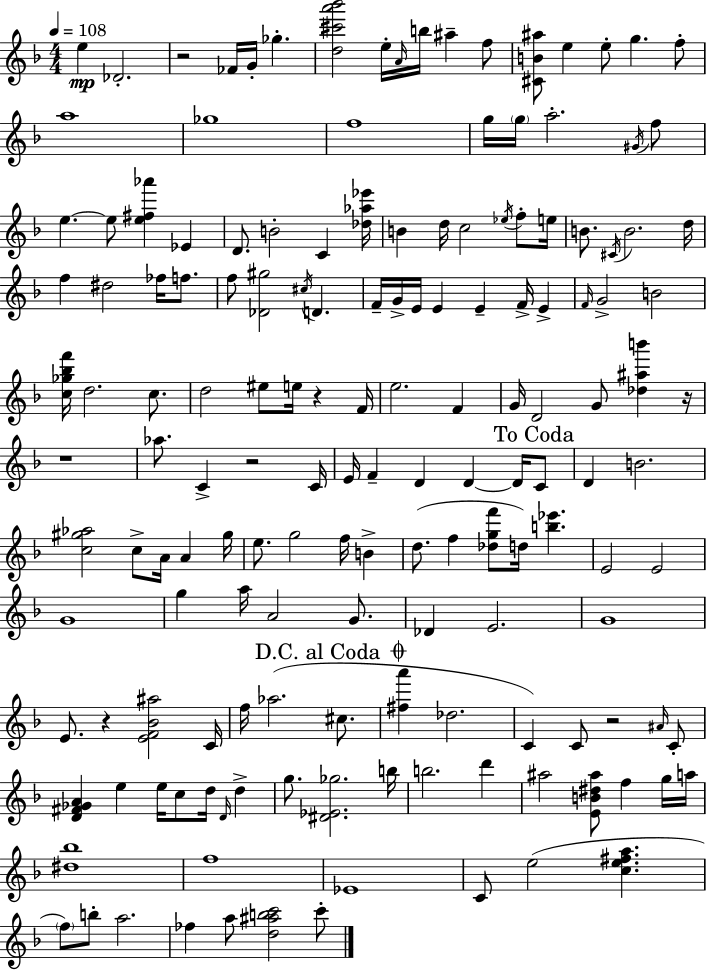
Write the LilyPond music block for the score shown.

{
  \clef treble
  \numericTimeSignature
  \time 4/4
  \key f \major
  \tempo 4 = 108
  e''4\mp des'2.-. | r2 fes'16 g'16-. ges''4.-. | <d'' cis''' a''' bes'''>2 e''16-. \grace { a'16 } b''16 ais''4-- f''8 | <cis' b' ais''>8 e''4 e''8-. g''4. f''8-. | \break a''1 | ges''1 | f''1 | g''16 \parenthesize g''16 a''2.-. \acciaccatura { gis'16 } f''8 | \break e''4.~ e''8 <e'' fis'' aes'''>4 ees'4 | d'8. b'2-. c'4 <des'' aes'' ees'''>16 | b'4 d''16 c''2 \acciaccatura { ees''16 } f''8-. e''16 | b'8. \acciaccatura { cis'16 } b'2. d''16 | \break f''4 dis''2 fes''16 f''8. | f''8 <des' gis''>2 \acciaccatura { cis''16 } d'4. | f'16-- g'16-> e'16 e'4 e'4-- f'16-> e'4-> | \grace { f'16 } g'2-> b'2 | \break <c'' ges'' bes'' f'''>16 d''2. c''8. | d''2 eis''8 e''16 r4 f'16 | e''2. f'4 | g'16 d'2 g'8 <des'' ais'' b'''>4 r16 | \break r1 | aes''8. c'4-> r2 c'16 | e'16 f'4-- d'4 d'4~ d'16 c'8 | \once \override Score.RehearsalMark.break-visibility = #begin-of-line-invisible \once \override Score.RehearsalMark.self-alignment-X = #RIGHT \mark "To Coda" d'4 b'2. | \break <c'' gis'' aes''>2 c''8-> a'16 a'4 gis''16 | e''8. g''2 f''16 b'4-> | d''8.( f''4 <des'' g'' f'''>8 d''16) <b'' ees'''>4. | e'2 e'2 | \break g'1 | g''4 a''16 a'2 g'8. | des'4 e'2. | g'1 | \break e'8. r4 <e' f' bes' ais''>2 c'16 | f''16 aes''2.( cis''8. | \once \override Score.RehearsalMark.break-visibility = #begin-of-line-invisible \once \override Score.RehearsalMark.self-alignment-X = #RIGHT \mark "D.C. al Coda" <>^\markup { \musicglyph "scripts.coda" } <fis'' a'''>4 des''2. | c'4) c'8 r2 \grace { ais'16 } c'8-. | \break <d' fis' ges' a'>4 e''4 e''16 c''8 d''16 \grace { d'16 } d''4-> | g''8. <dis' ees' ges''>2. b''16 | b''2. d'''4 | ais''2 <e' b' dis'' ais''>8 f''4 g''16 a''16 | \break <dis'' bes''>1 | f''1 | ees'1 | c'8 e''2( <c'' e'' fis'' a''>4. | \break \parenthesize f''8) b''8-. a''2. | fes''4 a''8 <d'' ais'' b'' c'''>2 c'''8-. | \bar "|."
}